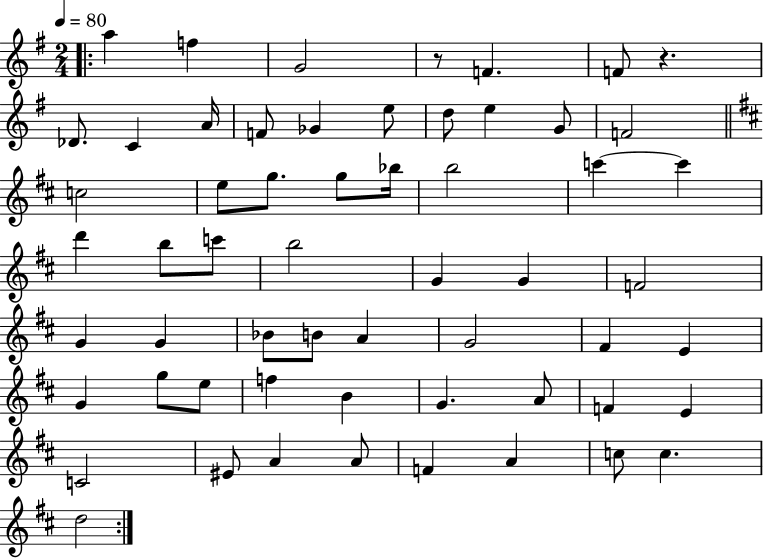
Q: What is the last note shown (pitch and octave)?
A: D5